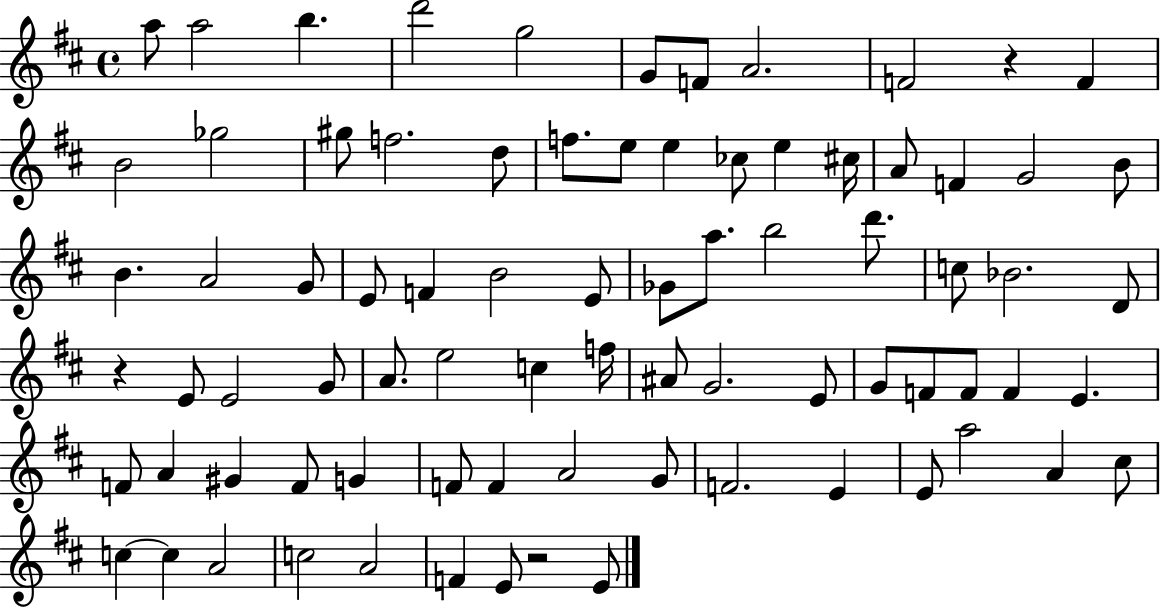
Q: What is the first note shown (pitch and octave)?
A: A5